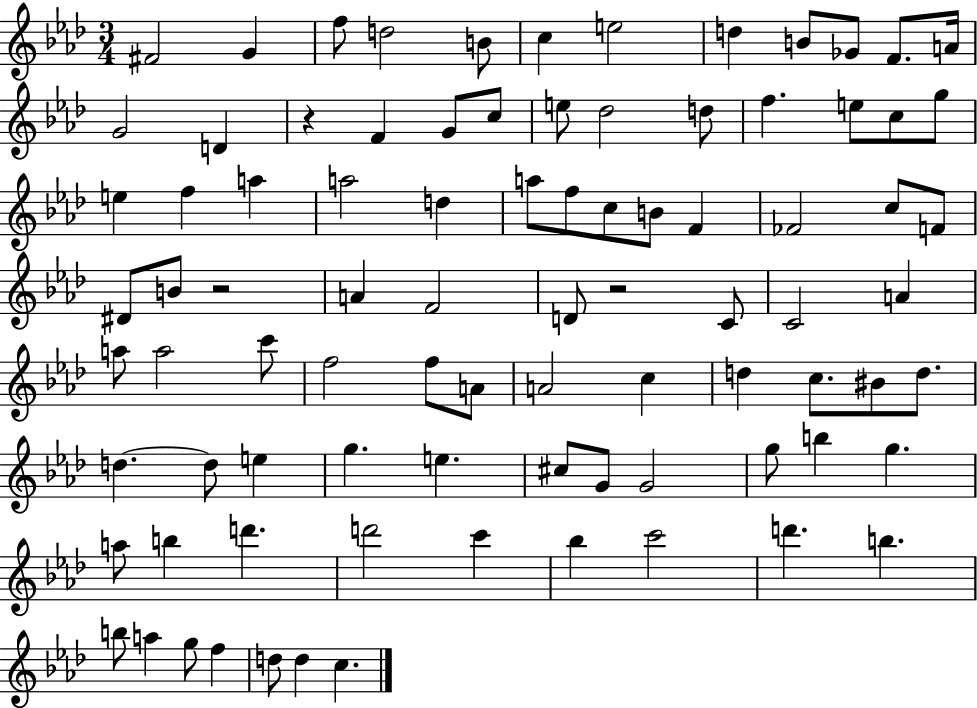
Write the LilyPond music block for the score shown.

{
  \clef treble
  \numericTimeSignature
  \time 3/4
  \key aes \major
  fis'2 g'4 | f''8 d''2 b'8 | c''4 e''2 | d''4 b'8 ges'8 f'8. a'16 | \break g'2 d'4 | r4 f'4 g'8 c''8 | e''8 des''2 d''8 | f''4. e''8 c''8 g''8 | \break e''4 f''4 a''4 | a''2 d''4 | a''8 f''8 c''8 b'8 f'4 | fes'2 c''8 f'8 | \break dis'8 b'8 r2 | a'4 f'2 | d'8 r2 c'8 | c'2 a'4 | \break a''8 a''2 c'''8 | f''2 f''8 a'8 | a'2 c''4 | d''4 c''8. bis'8 d''8. | \break d''4.~ d''8 e''4 | g''4. e''4. | cis''8 g'8 g'2 | g''8 b''4 g''4. | \break a''8 b''4 d'''4. | d'''2 c'''4 | bes''4 c'''2 | d'''4. b''4. | \break b''8 a''4 g''8 f''4 | d''8 d''4 c''4. | \bar "|."
}